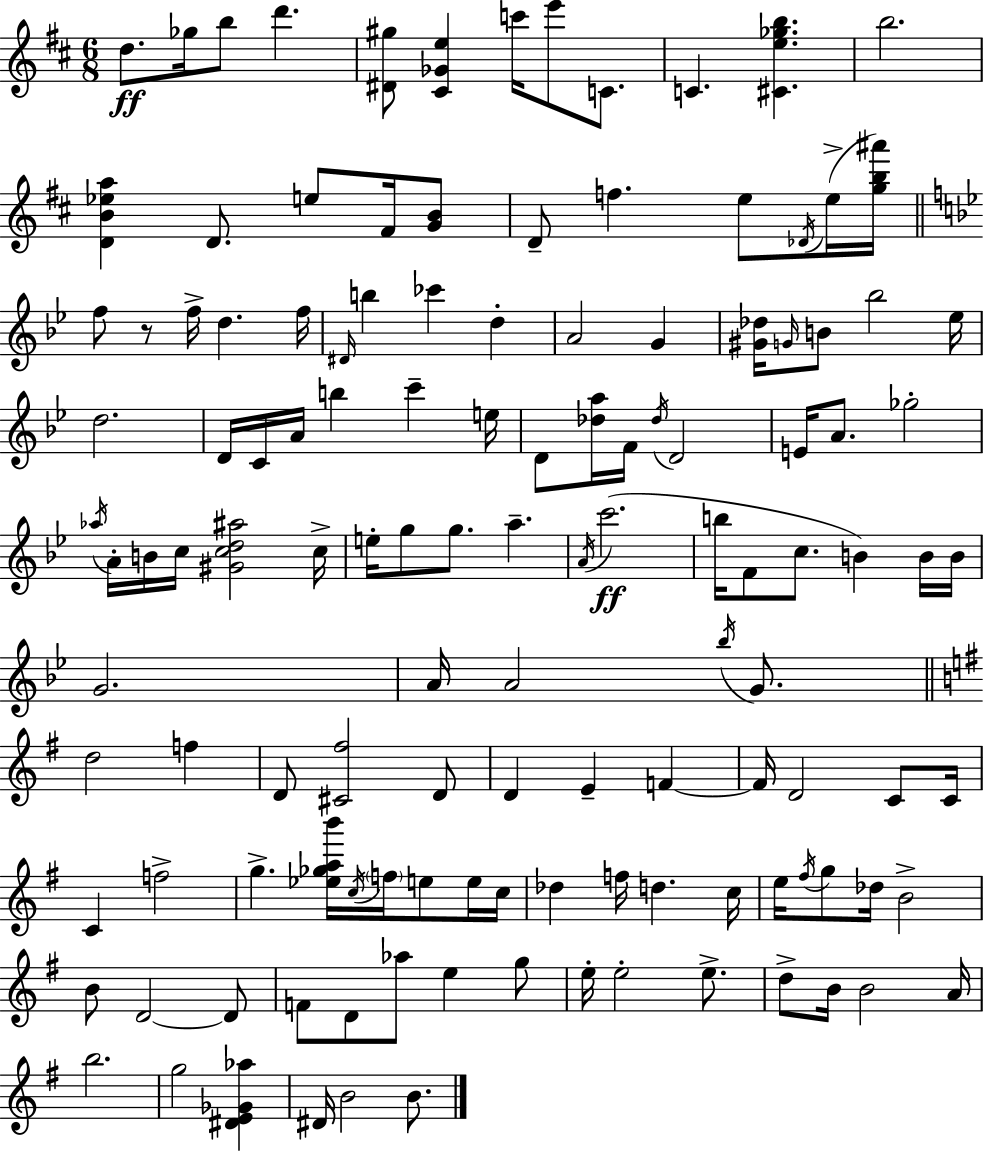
D5/e. Gb5/s B5/e D6/q. [D#4,G#5]/e [C#4,Gb4,E5]/q C6/s E6/e C4/e. C4/q. [C#4,E5,Gb5,B5]/q. B5/h. [D4,B4,Eb5,A5]/q D4/e. E5/e F#4/s [G4,B4]/e D4/e F5/q. E5/e {Db4/s} E5/s [G5,B5,A#6]/s F5/e R/e F5/s D5/q. F5/s {D#4/s} B5/q Cb6/q D5/q A4/h G4/q [G#4,Db5]/s {G4/s} B4/e Bb5/h Eb5/s D5/h. D4/s C4/s A4/s B5/q C6/q E5/s D4/e [Db5,A5]/s F4/s {Db5/s} D4/h E4/s A4/e. Gb5/h {Ab5/s} A4/s B4/s C5/s [G#4,C5,D5,A#5]/h C5/s E5/s G5/e G5/e. A5/q. {A4/s} C6/h. B5/s F4/e C5/e. B4/q B4/s B4/s G4/h. A4/s A4/h {Bb5/s} G4/e. D5/h F5/q D4/e [C#4,F#5]/h D4/e D4/q E4/q F4/q F4/s D4/h C4/e C4/s C4/q F5/h G5/q. [Eb5,Gb5,A5,B6]/s {C5/s} F5/s E5/e E5/s C5/s Db5/q F5/s D5/q. C5/s E5/s {F#5/s} G5/e Db5/s B4/h B4/e D4/h D4/e F4/e D4/e Ab5/e E5/q G5/e E5/s E5/h E5/e. D5/e B4/s B4/h A4/s B5/h. G5/h [D#4,E4,Gb4,Ab5]/q D#4/s B4/h B4/e.